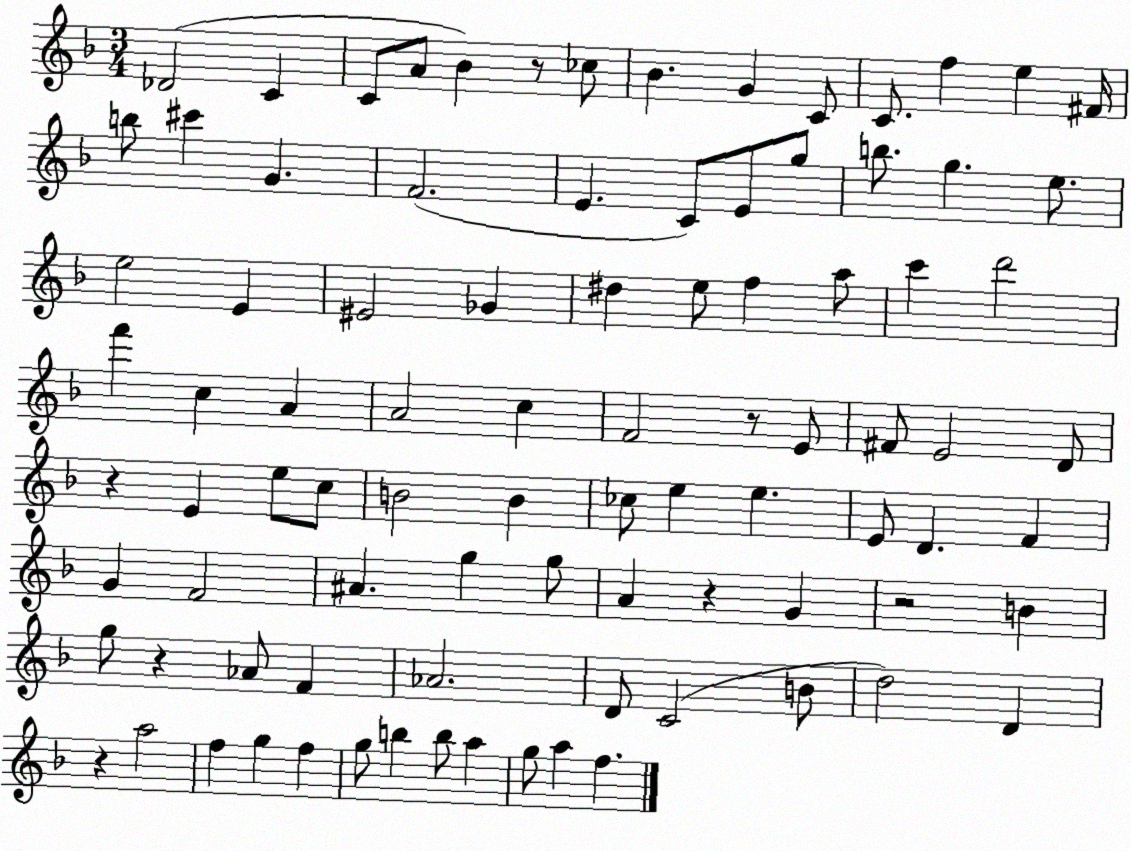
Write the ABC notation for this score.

X:1
T:
M:3/4
L:1/8
K:F
(_D4 C2 | C A B2) z _c | B3 G2 C | C3/2 f2 e2 ^F/2 |
=b ^c'2 G3 | (F6 | E3 C) E g | =b3/2 g3 e3/2 |
e4 E2 | ^E4 _G2 | ^d2 e f2 a | c'2 d'4 |
f'2 c2 A2 | A4 c2 | F4 z E | ^F E4 D |
z2 E2 e c | =B4 =B2 | _c e2 e3 | E D3 F2 |
G2 F4 | ^A3 g2 g | A2 z2 G2 | z4 =B2 |
g z2 _A F2 | _A6 | D (C4 =B | d4) D2 |
z2 a4 | f2 g2 f2 | g =b2 =b a2 | g a2 f3 |]